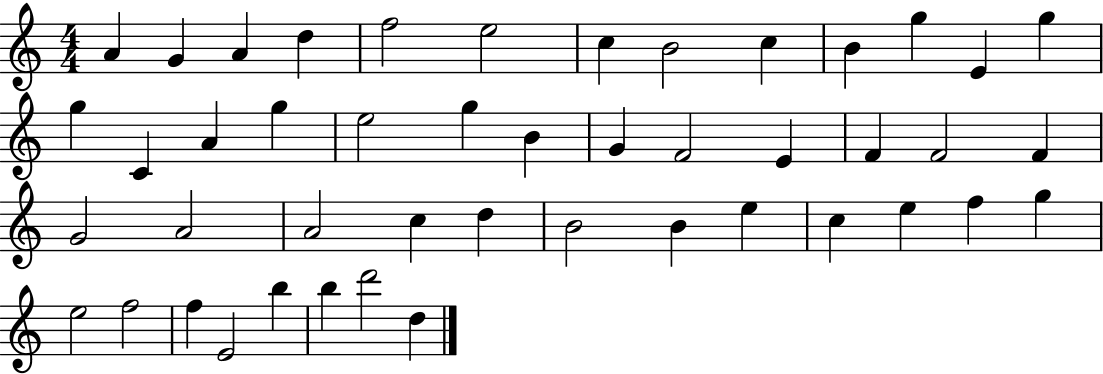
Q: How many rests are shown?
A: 0